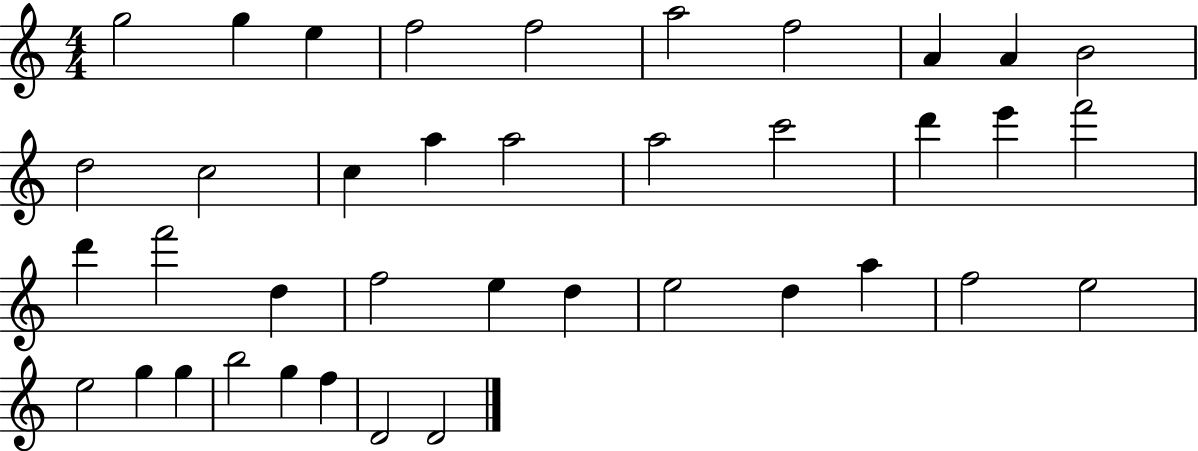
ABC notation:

X:1
T:
M:4/4
L:1/8
K:C
g4 g2 e2 | f4 f4 | a4 f4 | A2 A2 B4 |
d4 c4 | c2 a2 a4 | a4 c'4 | d'2 e'2 f'4 |
d'2 f'4 d2 | f4 e2 d2 | e4 d2 a2 | f4 e4 |
e4 g2 g2 | b4 g2 f2 | D4 D4 |]